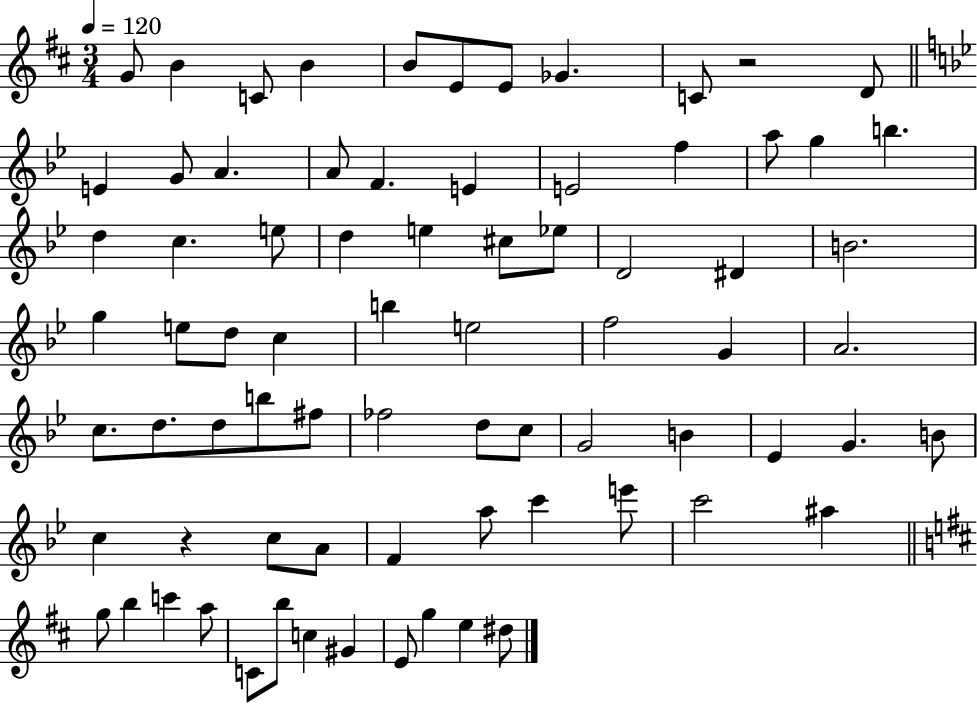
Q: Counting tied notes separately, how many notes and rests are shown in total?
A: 76